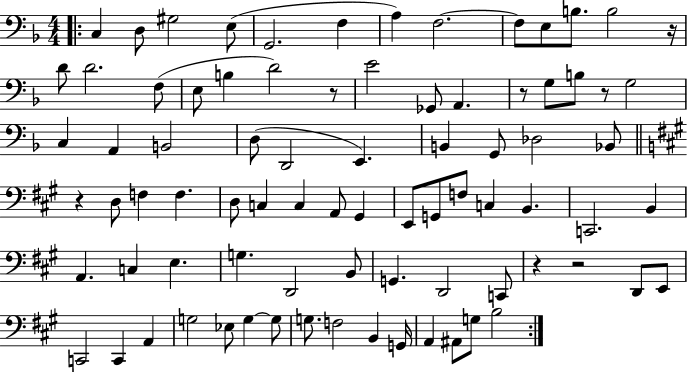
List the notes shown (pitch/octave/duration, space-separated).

C3/q D3/e G#3/h E3/e G2/h. F3/q A3/q F3/h. F3/e E3/e B3/e. B3/h R/s D4/e D4/h. F3/e E3/e B3/q D4/h R/e E4/h Gb2/e A2/q. R/e G3/e B3/e R/e G3/h C3/q A2/q B2/h D3/e D2/h E2/q. B2/q G2/e Db3/h Bb2/e R/q D3/e F3/q F3/q. D3/e C3/q C3/q A2/e G#2/q E2/e G2/e F3/e C3/q B2/q. C2/h. B2/q A2/q. C3/q E3/q. G3/q. D2/h B2/e G2/q. D2/h C2/e R/q R/h D2/e E2/e C2/h C2/q A2/q G3/h Eb3/e G3/q G3/e G3/e. F3/h B2/q G2/s A2/q A#2/e G3/e B3/h